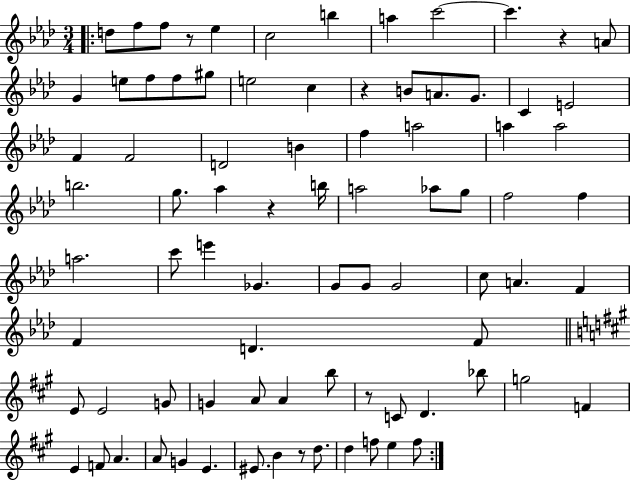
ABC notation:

X:1
T:
M:3/4
L:1/8
K:Ab
|: =d f f z e2 | c4 =b2 | =a2 c'4- | c'3 z2 =A |
G2 =e f f ^g | =e4 c2 | z2 =B =A3/2 G3/2 | C2 =E4 |
F2 F4 | =D4 =B2 | f2 =a4 | =a2 =a4 |
=b6 | g3/2 a2 z2 =b/2 | =a4 _a g | f4 f2 |
=a6 | c' =e'2 _G3 | G G G4 | c =A3 F2 |
F2 =D3 F ||
K:A
E E4 =G | =G2 A A2 b | z =C D3 _b | =g4 =F2 |
E2 =F A3 | A =G2 E3 | ^E3/2 B2 z d3/2 | d2 =f e2 =f :|